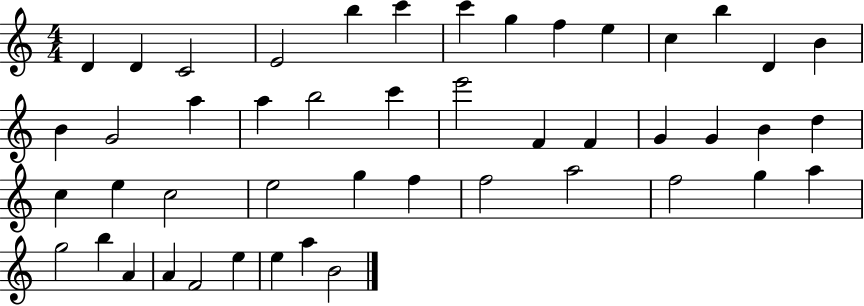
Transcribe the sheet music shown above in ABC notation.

X:1
T:
M:4/4
L:1/8
K:C
D2 D2 C4 | E4 b2 c'2 | c'2 g2 f2 e2 | c2 b2 D2 B2 |
B2 G4 a2 | a2 b4 c'2 | e'4 F2 F2 | G2 G2 B2 d2 |
c2 e2 c4 | e4 g2 f2 | f4 a4 | f4 g2 a2 |
g4 b2 A2 | A2 F4 e2 | e2 a2 B4 |]